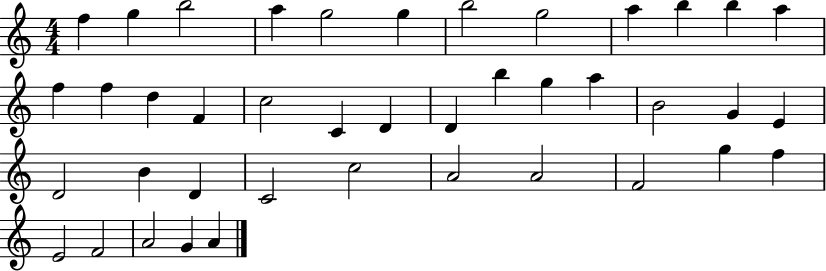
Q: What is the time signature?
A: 4/4